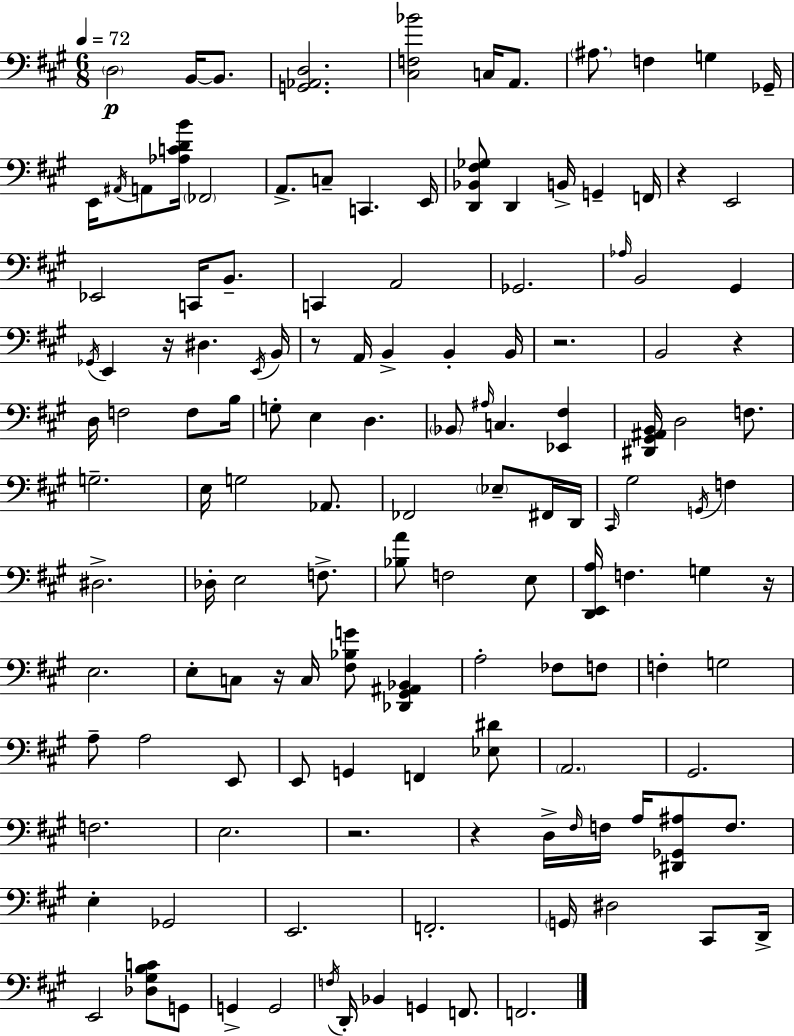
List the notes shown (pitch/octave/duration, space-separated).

D3/h B2/s B2/e. [G2,Ab2,D3]/h. [C#3,F3,Bb4]/h C3/s A2/e. A#3/e. F3/q G3/q Gb2/s E2/s {A#2/s} A2/e [Ab3,C4,D4,B4]/s Fb2/h A2/e. C3/e C2/q. E2/s [D2,Bb2,F#3,Gb3]/e D2/q B2/s G2/q F2/s R/q E2/h Eb2/h C2/s B2/e. C2/q A2/h Gb2/h. {Ab3/s} B2/h G#2/q {Gb2/s} E2/q R/s D#3/q. {E2/s} B2/s R/e A2/s B2/q B2/q B2/s R/h. B2/h R/q D3/s F3/h F3/e B3/s G3/e E3/q D3/q. Bb2/e {A#3/s} C3/q. [Eb2,F#3]/q [D#2,G#2,A#2,B2]/s D3/h F3/e. G3/h. E3/s G3/h Ab2/e. Fb2/h Eb3/e F#2/s D2/s {C#2/s} G#3/h {G2/s} F3/q D#3/h. Db3/s E3/h F3/e. [Bb3,A4]/e F3/h E3/e [D2,E2,A3]/s F3/q. G3/q R/s E3/h. E3/e C3/e R/s C3/s [F#3,Bb3,G4]/e [Db2,G#2,A#2,Bb2]/q A3/h Fb3/e F3/e F3/q G3/h A3/e A3/h E2/e E2/e G2/q F2/q [Eb3,D#4]/e A2/h. G#2/h. F3/h. E3/h. R/h. R/q D3/s {F#3/s} F3/s A3/s [D#2,Gb2,A#3]/e F3/e. E3/q Gb2/h E2/h. F2/h. G2/s D#3/h C#2/e D2/s E2/h [Db3,G#3,B3,C4]/e G2/e G2/q G2/h {F3/s} D2/s Bb2/q G2/q F2/e. F2/h.